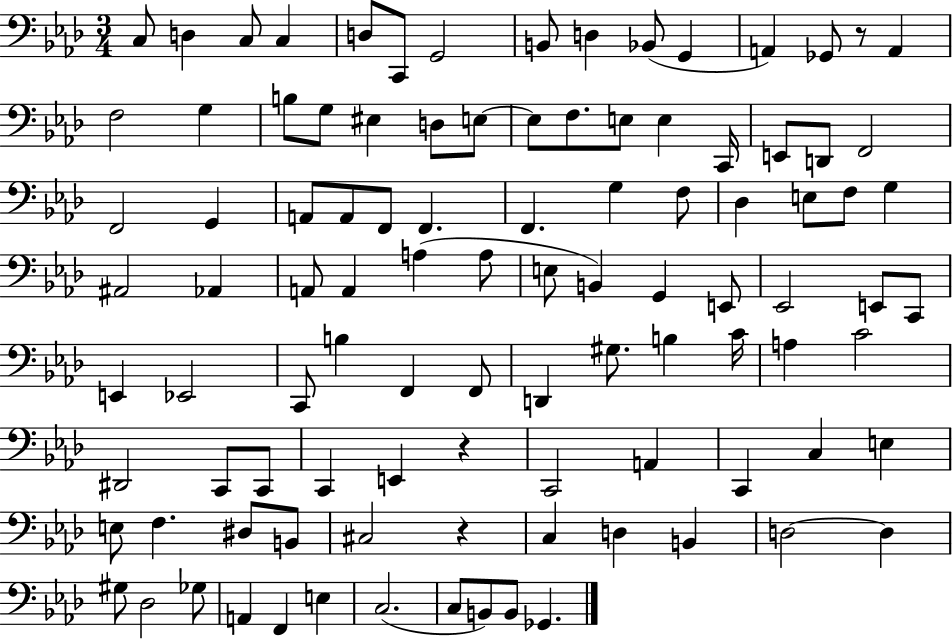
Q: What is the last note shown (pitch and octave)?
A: Gb2